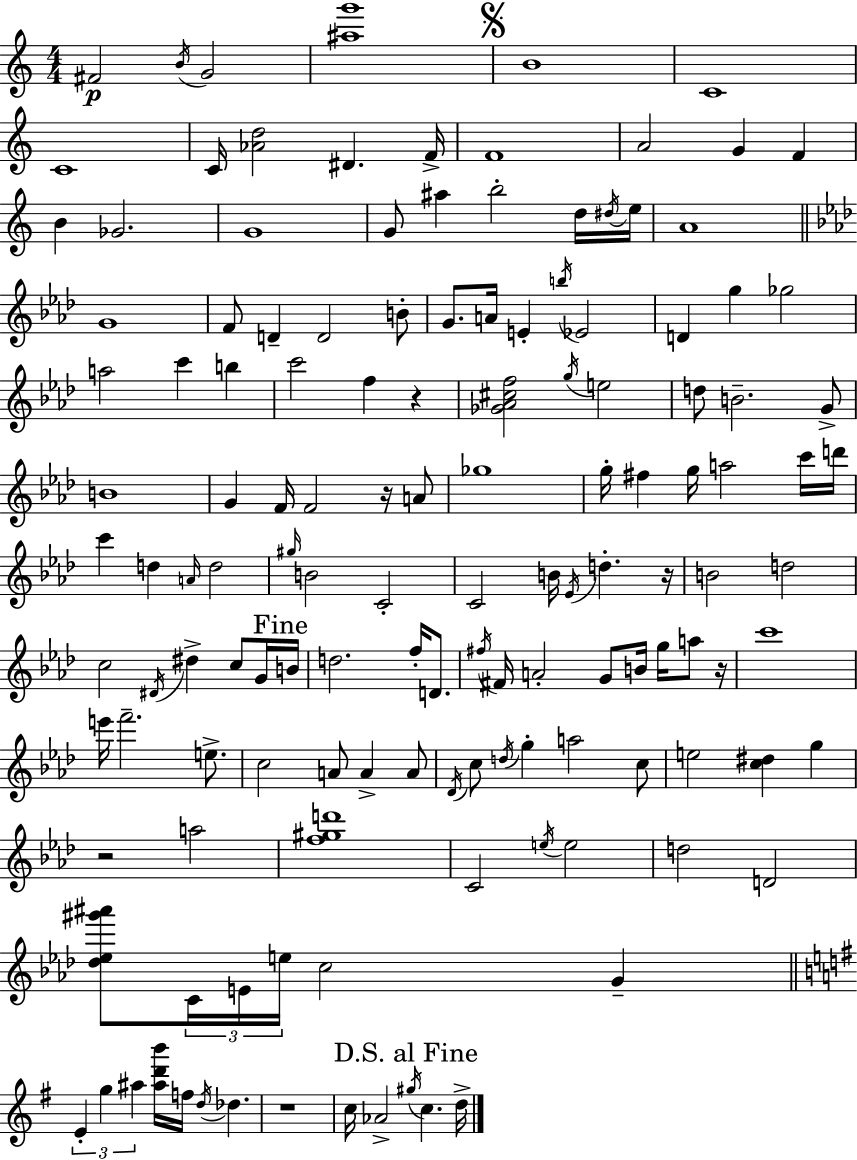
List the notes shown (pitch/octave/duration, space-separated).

F#4/h {B4/s} G4/h [A#5,G6]/w B4/w C4/w C4/w C4/s [Ab4,D5]/h D#4/q. F4/s F4/w A4/h G4/q F4/q B4/q Gb4/h. G4/w G4/e A#5/q B5/h D5/s {D#5/s} E5/s A4/w G4/w F4/e D4/q D4/h B4/e G4/e. A4/s E4/q {B5/s} Eb4/h D4/q G5/q Gb5/h A5/h C6/q B5/q C6/h F5/q R/q [Gb4,Ab4,C#5,F5]/h {G5/s} E5/h D5/e B4/h. G4/e B4/w G4/q F4/s F4/h R/s A4/e Gb5/w G5/s F#5/q G5/s A5/h C6/s D6/s C6/q D5/q {A4/s} D5/h {G#5/s} B4/h C4/h C4/h B4/s {Eb4/s} D5/q. R/s B4/h D5/h C5/h {D#4/s} D#5/q C5/e G4/s B4/s D5/h. F5/s D4/e. {F#5/s} F#4/s A4/h G4/e B4/s G5/s A5/e R/s C6/w E6/s F6/h. E5/e. C5/h A4/e A4/q A4/e {Db4/s} C5/e {D5/s} G5/q A5/h C5/e E5/h [C5,D#5]/q G5/q R/h A5/h [F5,G#5,D6]/w C4/h {E5/s} E5/h D5/h D4/h [Db5,Eb5,G#6,A#6]/e 3(C4/s E4/s E5/s) C5/h G4/q 3(E4/q G5/q A#5/q) [A#5,D6,B6]/s F5/s {D5/s} Db5/q. R/w C5/s Ab4/h {G#5/s} C5/q. D5/s